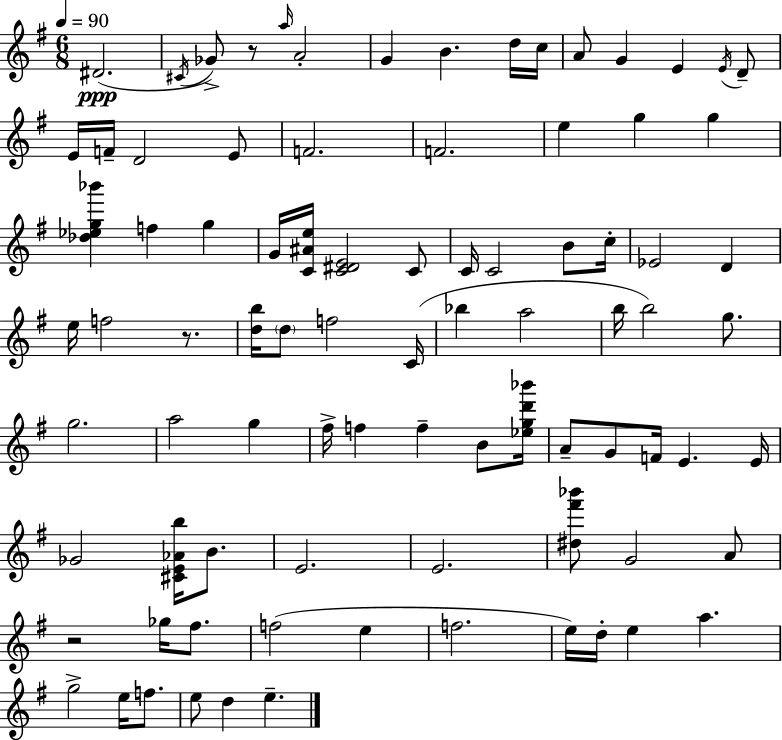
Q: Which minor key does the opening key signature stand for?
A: E minor